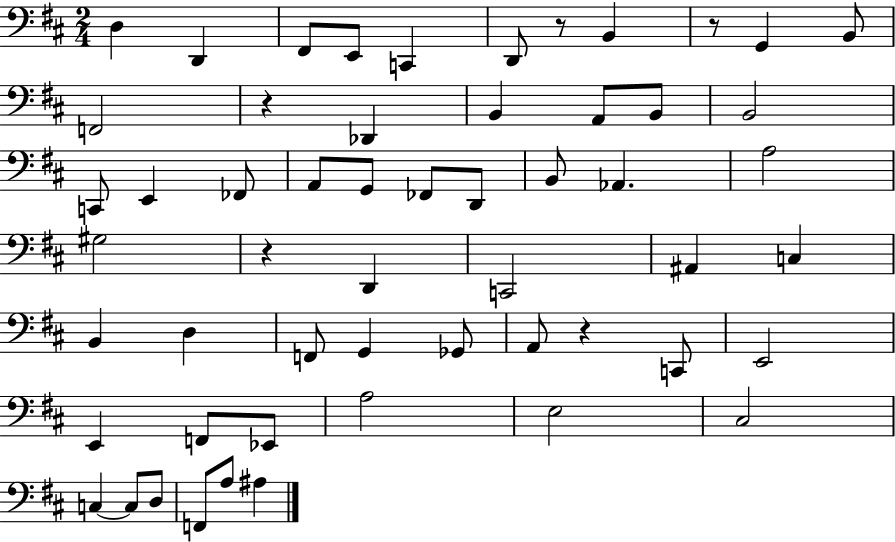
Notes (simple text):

D3/q D2/q F#2/e E2/e C2/q D2/e R/e B2/q R/e G2/q B2/e F2/h R/q Db2/q B2/q A2/e B2/e B2/h C2/e E2/q Fb2/e A2/e G2/e Fb2/e D2/e B2/e Ab2/q. A3/h G#3/h R/q D2/q C2/h A#2/q C3/q B2/q D3/q F2/e G2/q Gb2/e A2/e R/q C2/e E2/h E2/q F2/e Eb2/e A3/h E3/h C#3/h C3/q C3/e D3/e F2/e A3/e A#3/q